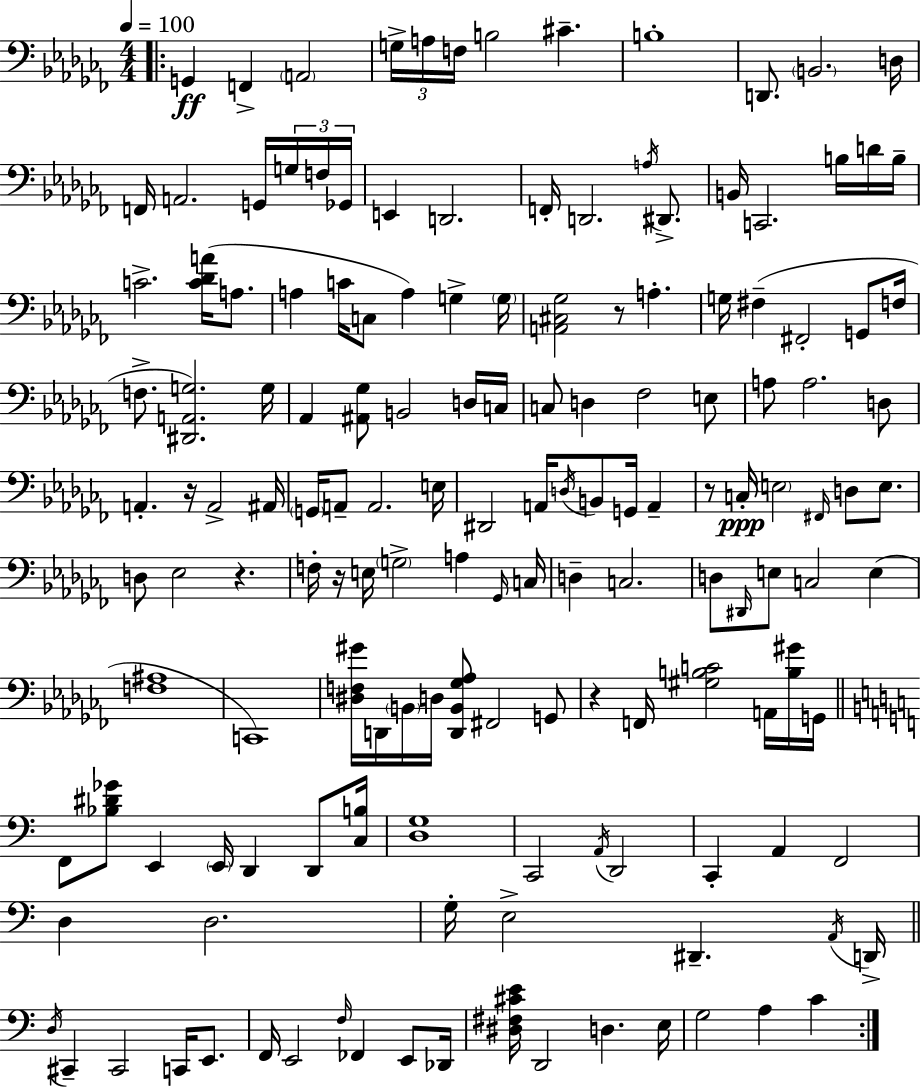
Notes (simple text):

G2/q F2/q A2/h 3(G3/s A3/s F3/s) B3/h C#4/q. B3/w D2/e. B2/h. D3/s F2/s A2/h. G2/s 3(G3/s F3/s Gb2/s) E2/q D2/h. F2/s D2/h. {A3/s} D#2/e. B2/s C2/h. B3/s D4/s B3/s C4/h. [C4,Db4,A4]/s A3/e. A3/q C4/s C3/e A3/q G3/q G3/s [A2,C#3,Gb3]/h R/e A3/q. G3/s F#3/q F#2/h G2/e F3/s F3/e. [D#2,A2,G3]/h. G3/s Ab2/q [A#2,Gb3]/e B2/h D3/s C3/s C3/e D3/q Fb3/h E3/e A3/e A3/h. D3/e A2/q. R/s A2/h A#2/s G2/s A2/e A2/h. E3/s D#2/h A2/s {D3/s} B2/e G2/s A2/q R/e C3/s E3/h {F#2/s} D3/e E3/e. D3/e Eb3/h R/q. F3/s R/s E3/s G3/h A3/q {Gb2/s} C3/s D3/q C3/h. D3/e {D#2/s} E3/e C3/h E3/q [F3,A#3]/w C2/w [D#3,F3,G#4]/s D2/s B2/s D3/s [D2,B2,Gb3,Ab3]/e F#2/h G2/e R/q F2/s [G#3,B3,C4]/h A2/s [B3,G#4]/s G2/s F2/e [Bb3,D#4,Gb4]/e E2/q E2/s D2/q D2/e [C3,B3]/s [D3,G3]/w C2/h {A2/s} D2/h C2/q A2/q F2/h D3/q D3/h. G3/s E3/h D#2/q. {A2/s} D2/s {D3/s} C#2/q C#2/h C2/s E2/e. F2/s E2/h {F3/s} Fb2/q E2/e Db2/s [D#3,F#3,C#4,E4]/s D2/h D3/q. E3/s G3/h A3/q C4/q